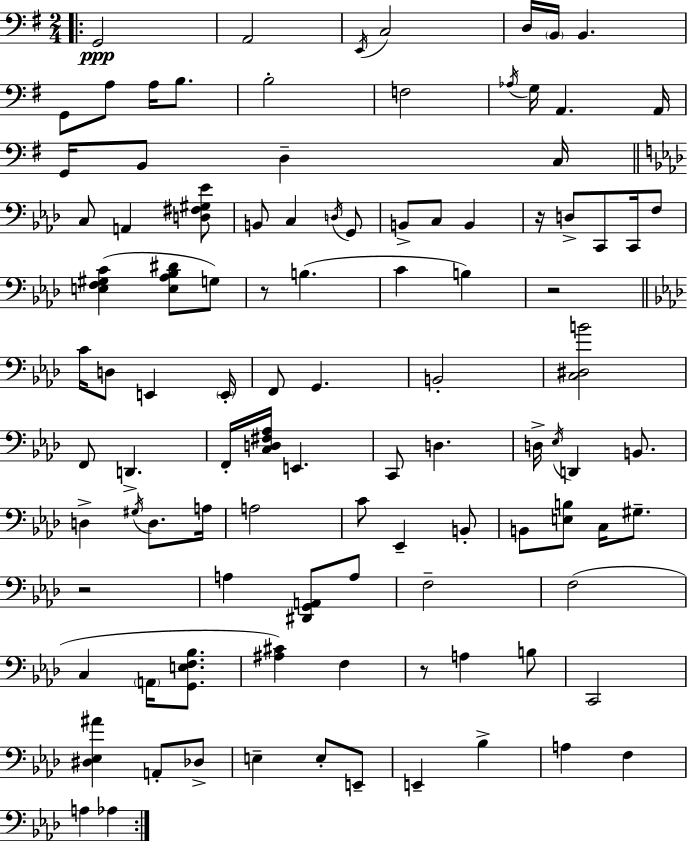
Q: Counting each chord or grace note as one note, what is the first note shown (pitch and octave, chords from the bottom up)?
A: G2